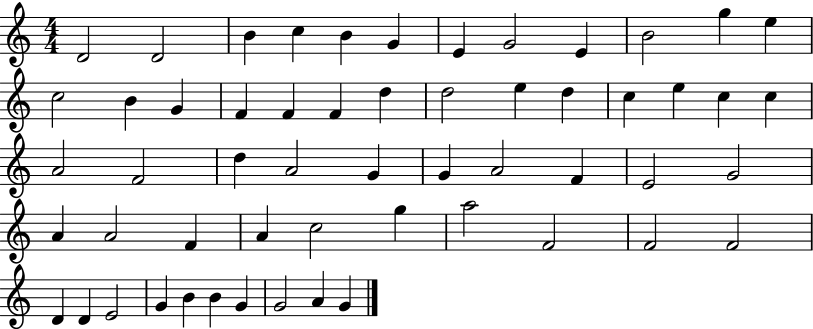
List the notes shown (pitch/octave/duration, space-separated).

D4/h D4/h B4/q C5/q B4/q G4/q E4/q G4/h E4/q B4/h G5/q E5/q C5/h B4/q G4/q F4/q F4/q F4/q D5/q D5/h E5/q D5/q C5/q E5/q C5/q C5/q A4/h F4/h D5/q A4/h G4/q G4/q A4/h F4/q E4/h G4/h A4/q A4/h F4/q A4/q C5/h G5/q A5/h F4/h F4/h F4/h D4/q D4/q E4/h G4/q B4/q B4/q G4/q G4/h A4/q G4/q